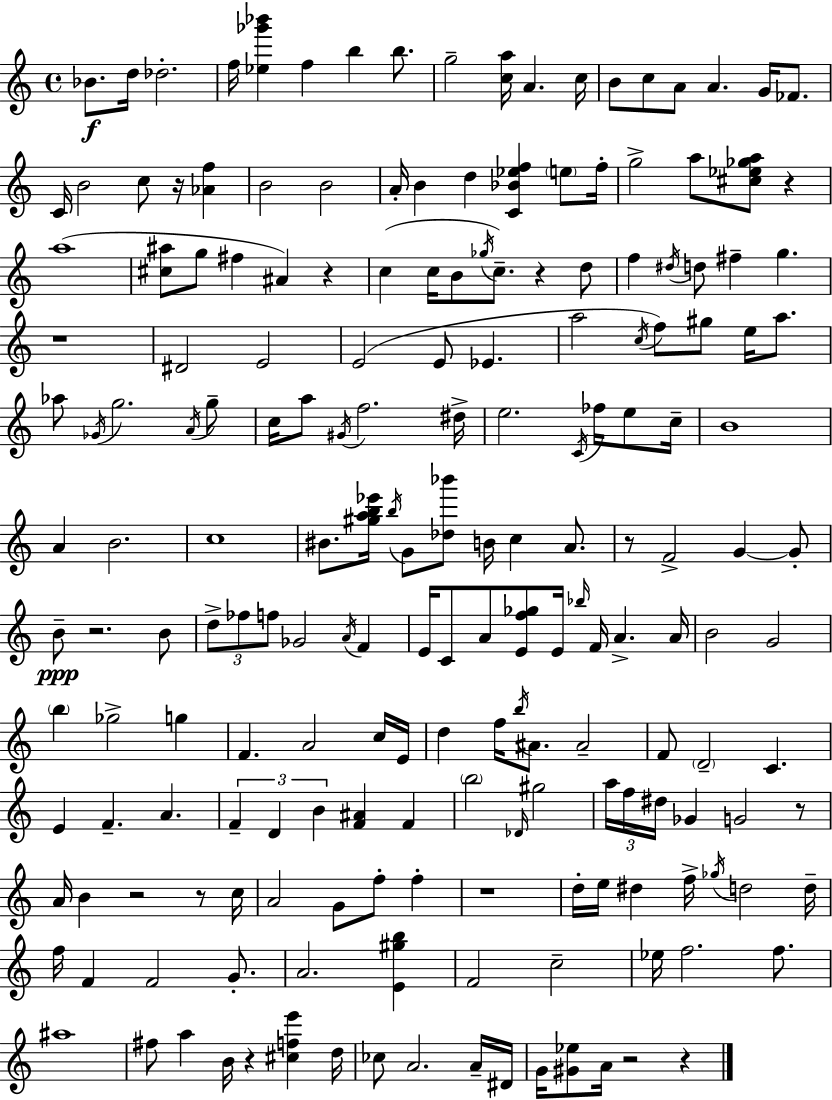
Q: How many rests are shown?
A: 14